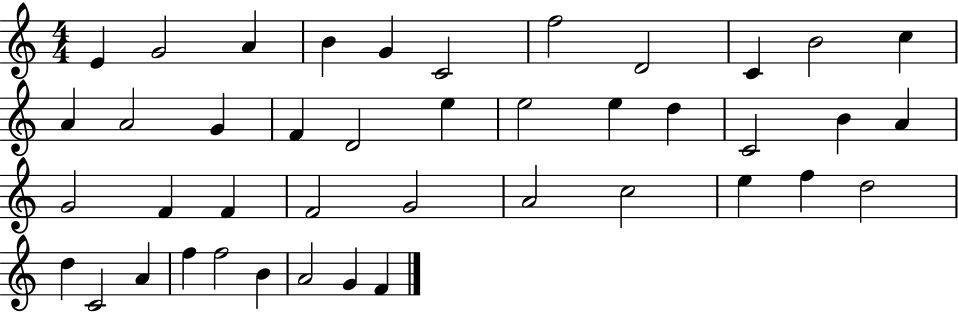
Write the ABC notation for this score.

X:1
T:
M:4/4
L:1/8
K:C
E2 G4 A2 | B2 G2 C4 | f4 D4 | C2 B4 c2 |
A2 A4 G2 | F2 D4 e2 | e4 e2 d2 | C4 B2 A2 |
G4 F2 F2 | F4 G4 | A4 c4 | e2 f2 d4 |
d2 C4 A2 | f2 f4 B2 | A4 G2 F2 |]